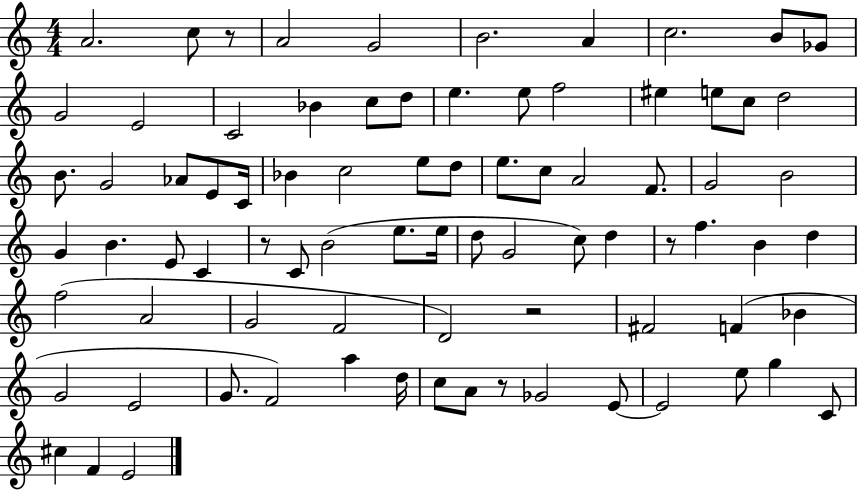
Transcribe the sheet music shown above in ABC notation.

X:1
T:
M:4/4
L:1/8
K:C
A6 c z | A4 G4 | B6 A2 | c6 B _G |
G4 E4 | C4 _B2 c d | e3 e f4 | ^e2 =e c d4 |
B3/2 G4 _A E C/2 | _B2 c4 e d | e3/2 c A4 F3/2 | G4 B4 |
G2 B3 E C2 | z C (B4 e3/2 e/2 | d G4 c) d2 | z f3 B2 d2 |
(f4 A4 | G4 F4 | D4) z4 | ^F4 (=F2 _B2 |
G4 E4 | G3/2 F4) a2 d/2 | c A z _G4 E- | E4 e g2 C |
^c2 F2 E4 |]